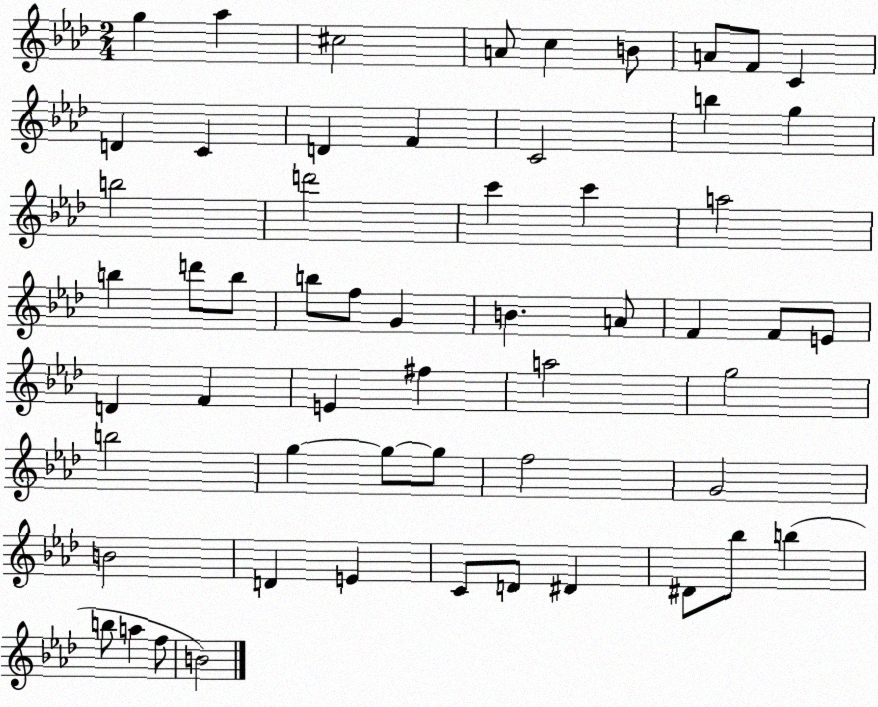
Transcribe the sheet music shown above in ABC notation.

X:1
T:
M:2/4
L:1/8
K:Ab
g2 a2 | ^c4 | =A c2 =B | =A F C2 |
=D2 C2 | =D2 F2 | C4 | =b2 g2 |
=b4 | =d'4 | c'2 c'2 | =a4 |
=b2 =d' =b | =b f G2 | =B3 =A | F2 F =E |
=D2 F2 | =E2 ^f2 | =a4 | g4 |
=b4 | g2- g- g | f4 | G4 |
=B4 | =D2 =E2 | C =D ^D2 | ^D b (=b2 |
=b =a2 f | =B4) |]